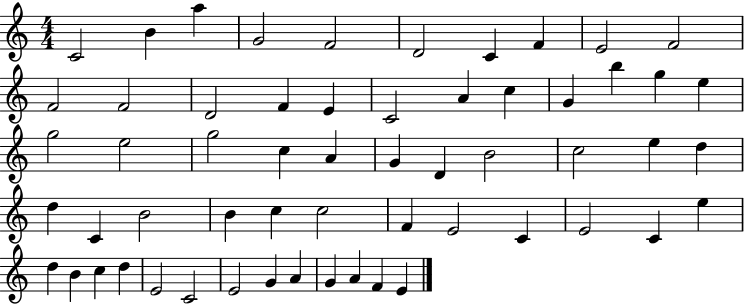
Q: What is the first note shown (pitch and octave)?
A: C4